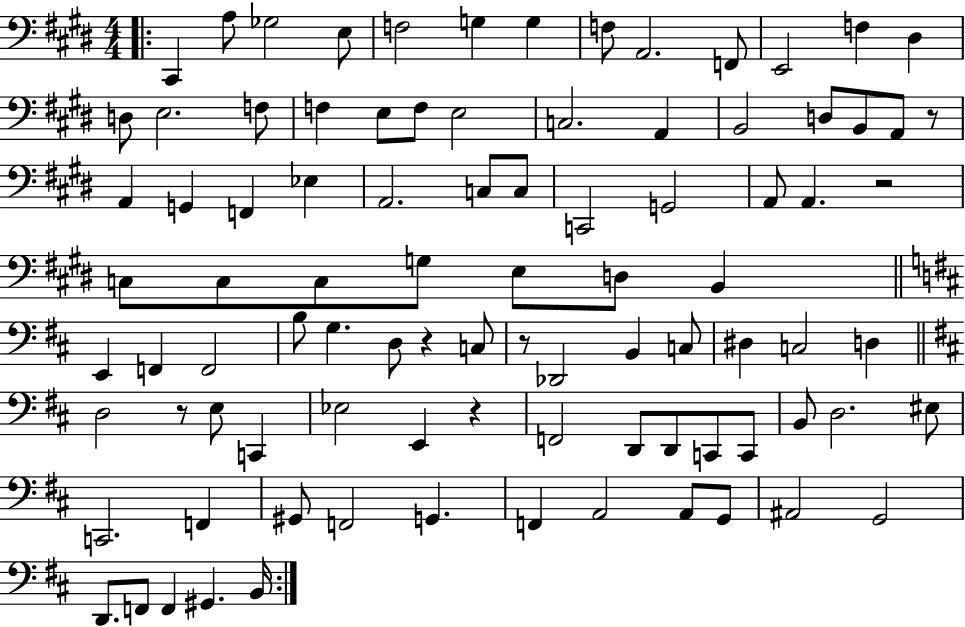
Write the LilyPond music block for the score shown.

{
  \clef bass
  \numericTimeSignature
  \time 4/4
  \key e \major
  \repeat volta 2 { \bar ".|:" cis,4 a8 ges2 e8 | f2 g4 g4 | f8 a,2. f,8 | e,2 f4 dis4 | \break d8 e2. f8 | f4 e8 f8 e2 | c2. a,4 | b,2 d8 b,8 a,8 r8 | \break a,4 g,4 f,4 ees4 | a,2. c8 c8 | c,2 g,2 | a,8 a,4. r2 | \break c8 c8 c8 g8 e8 d8 b,4 | \bar "||" \break \key b \minor e,4 f,4 f,2 | b8 g4. d8 r4 c8 | r8 des,2 b,4 c8 | dis4 c2 d4 | \break \bar "||" \break \key d \major d2 r8 e8 c,4 | ees2 e,4 r4 | f,2 d,8 d,8 c,8 c,8 | b,8 d2. eis8 | \break c,2. f,4 | gis,8 f,2 g,4. | f,4 a,2 a,8 g,8 | ais,2 g,2 | \break d,8. f,8 f,4 gis,4. b,16 | }
}